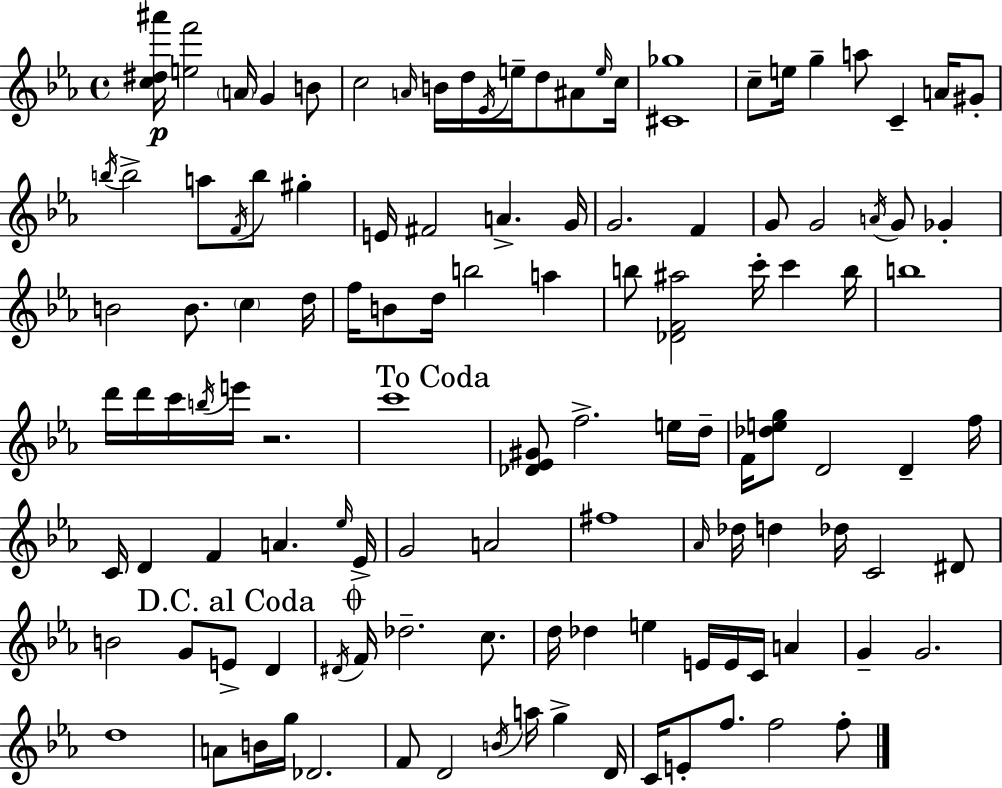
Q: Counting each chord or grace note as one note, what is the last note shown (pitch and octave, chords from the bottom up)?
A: F5